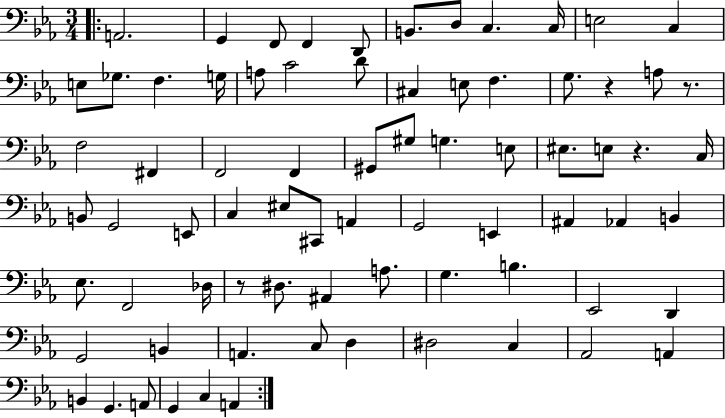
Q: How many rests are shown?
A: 4